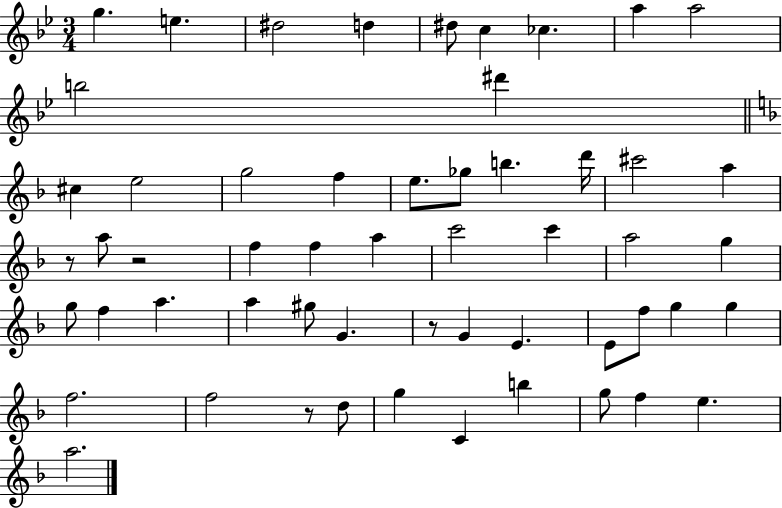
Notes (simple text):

G5/q. E5/q. D#5/h D5/q D#5/e C5/q Cb5/q. A5/q A5/h B5/h D#6/q C#5/q E5/h G5/h F5/q E5/e. Gb5/e B5/q. D6/s C#6/h A5/q R/e A5/e R/h F5/q F5/q A5/q C6/h C6/q A5/h G5/q G5/e F5/q A5/q. A5/q G#5/e G4/q. R/e G4/q E4/q. E4/e F5/e G5/q G5/q F5/h. F5/h R/e D5/e G5/q C4/q B5/q G5/e F5/q E5/q. A5/h.